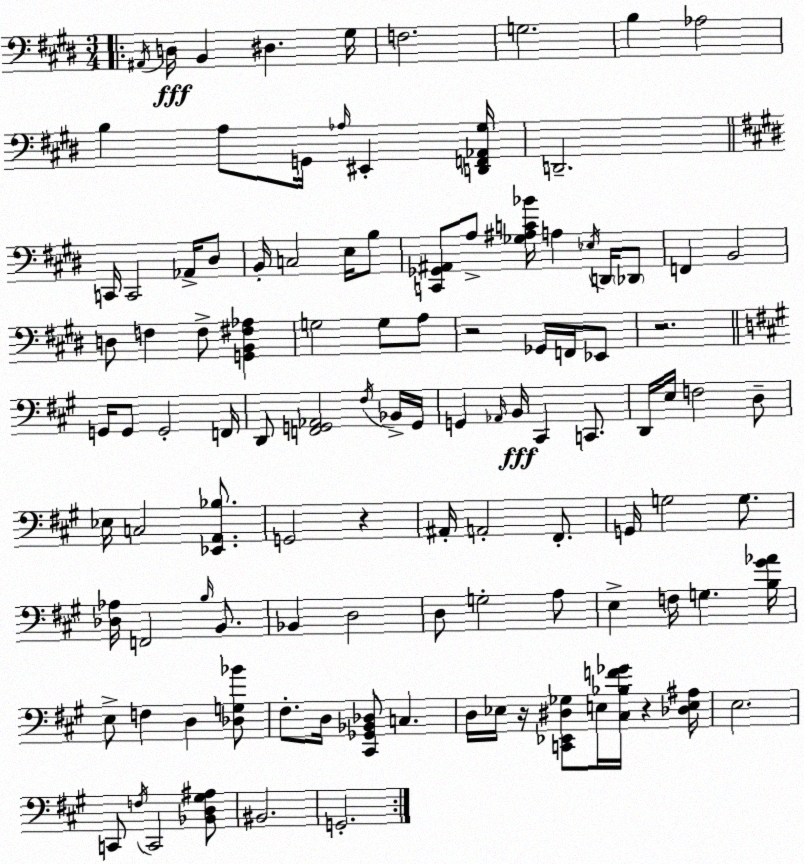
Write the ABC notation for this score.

X:1
T:
M:3/4
L:1/8
K:E clef=bass
|: {/^A,,/2} !fff!=D,/2 B,,2 ^D,3 G,/2 | =F,6 | =G,6 | B,2 _A,4 |
B,2 A, =G,,/2 {_A,/2} .^E,,2 [=D,,=F,,_A,,^G,]/2 | !tenuto!=D,,6 ||
K:E clef=bass
=C,,/2 =C,,4 !accent!_A,,/2 D, | .B,,/2 =C,4 E,/2 B, | [=C,,_G,,^A,,] !accent!=A, [_G,^A,=C_B]/2 =A,2 {/_E,/2} =D,,/2 _D,, | =F,,2 B,,4 |
=D, =F,2 !accent!=F, [=G,,B,,^F,_A,]2 | =G,4 =G, A, | z4 _G,,/2 =F,,/2 _E,, | z6 ||
K:A clef=bass
=G,,/2 =G,, .=G,,4 =F,,/2 | D,, [=F,,=G,,_A,,]4 {/^F,/2} !accent!_B,,/2 =G,,/2 | =G,,2 {_A,,/2} !fff!B,,/2 C,,2 =C,,3/2 | D,,/2 E,/2 =F,4 !tenuto!D, |
_E,/2 =C,4 [_E,,A,,_B,]3/2 | =G,,4 z2 | .^A,,/2 .=A,,4 .F,,3/2 | =G,,/2 =G,4 =G,3/2 |
[_D,_A,]/2 =F,,4 {B,/2} B,,3/2 | _B,,2 D,4 | D, .=G,4 A, | !accent!E,2 =F,/2 =G,3 [B,^G_A]/2 |
!accent!E, =F,2 D,2 [_D,=G,_B] | .F,3/2 D,/2 [C,,_G,,_B,,_D,] =C,3 | D,/2 _E,/2 z/2 [=C,,_E,,^D,_G,] =E,/2 [^C,_B,=F_G]/2 z2 [_D,=E,^A,]/2 | E,6 |
=C,, {/=F,/2} =C,,4 [_B,,D,G,^A,] | ^B,,6 | .=G,,6 :|